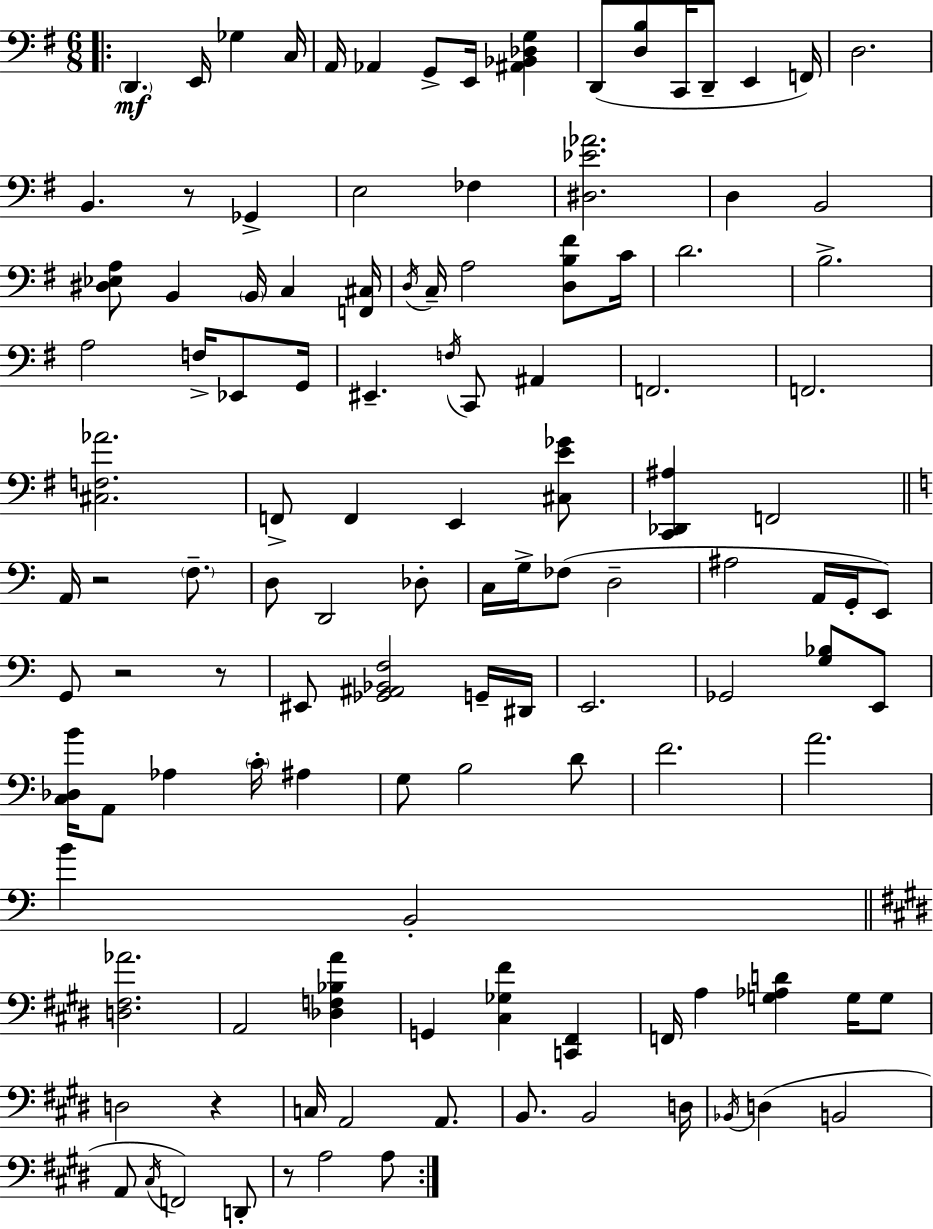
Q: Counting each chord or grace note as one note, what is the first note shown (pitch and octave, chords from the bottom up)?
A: D2